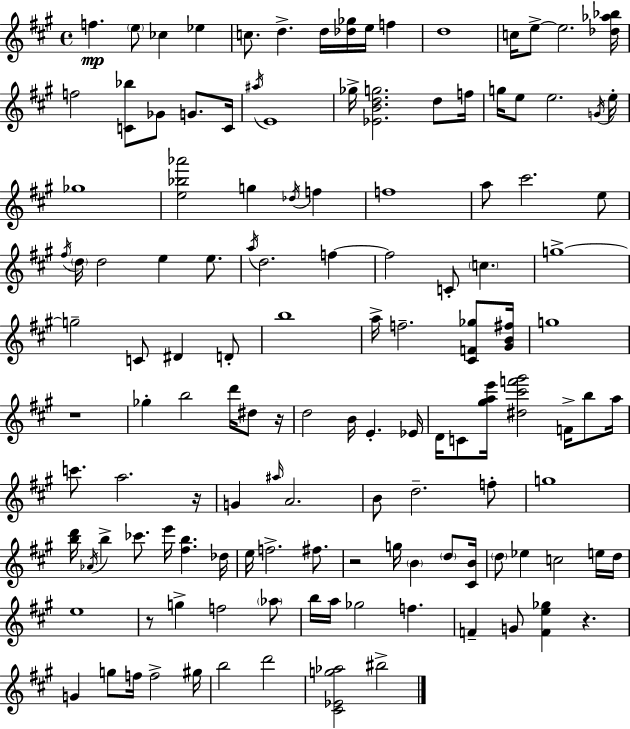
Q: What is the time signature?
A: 4/4